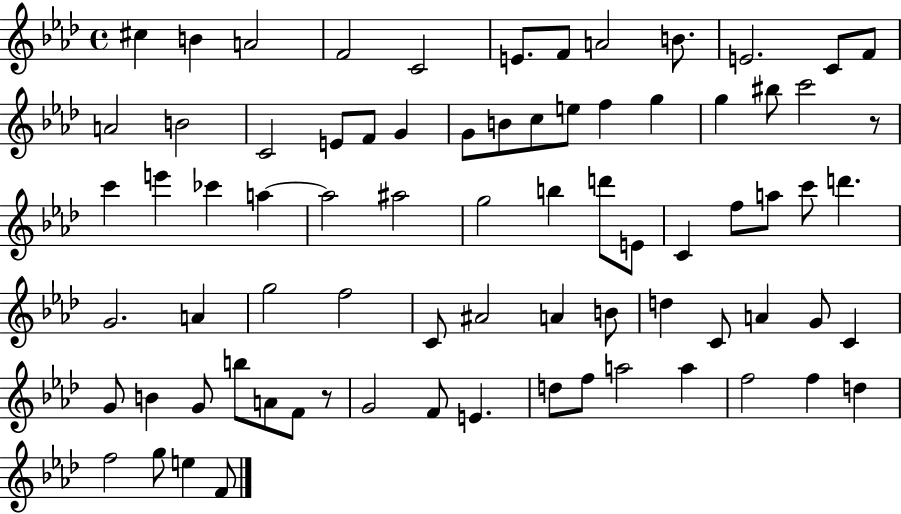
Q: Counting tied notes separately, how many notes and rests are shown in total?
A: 77